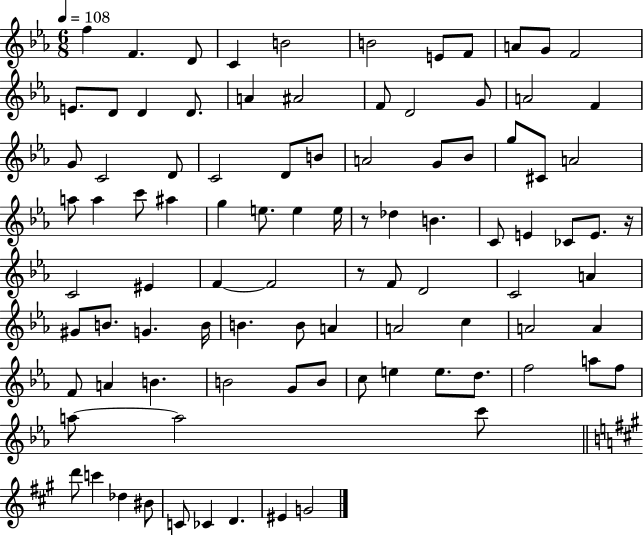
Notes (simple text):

F5/q F4/q. D4/e C4/q B4/h B4/h E4/e F4/e A4/e G4/e F4/h E4/e. D4/e D4/q D4/e. A4/q A#4/h F4/e D4/h G4/e A4/h F4/q G4/e C4/h D4/e C4/h D4/e B4/e A4/h G4/e Bb4/e G5/e C#4/e A4/h A5/e A5/q C6/e A#5/q G5/q E5/e. E5/q E5/s R/e Db5/q B4/q. C4/e E4/q Cb4/e E4/e. R/s C4/h E#4/q F4/q F4/h R/e F4/e D4/h C4/h A4/q G#4/e B4/e. G4/q. B4/s B4/q. B4/e A4/q A4/h C5/q A4/h A4/q F4/e A4/q B4/q. B4/h G4/e B4/e C5/e E5/q E5/e. D5/e. F5/h A5/e F5/e A5/e A5/h C6/e D6/e C6/q Db5/q B#4/e C4/e Cb4/q D4/q. E#4/q G4/h